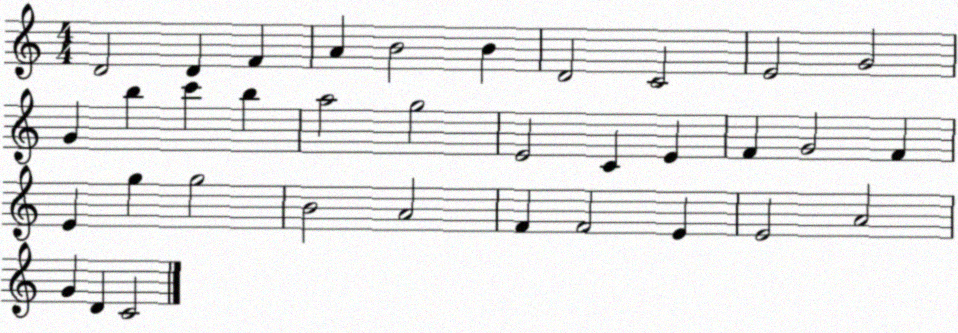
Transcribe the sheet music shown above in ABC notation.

X:1
T:
M:4/4
L:1/8
K:C
D4 D2 F2 | A2 B4 B2 | D4 C4 | E4 G4 |
G2 b2 c'2 b2 | a4 g4 | E4 C2 E2 | F2 G4 F2 |
E2 g2 g4 | B4 A4 | F2 F4 E2 | E4 A4 |
G2 D2 C4 |]